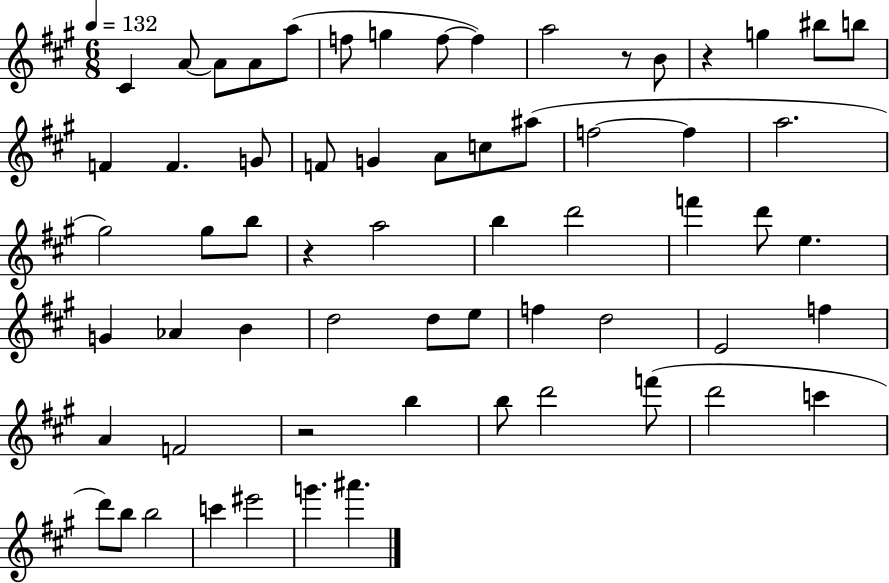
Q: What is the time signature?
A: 6/8